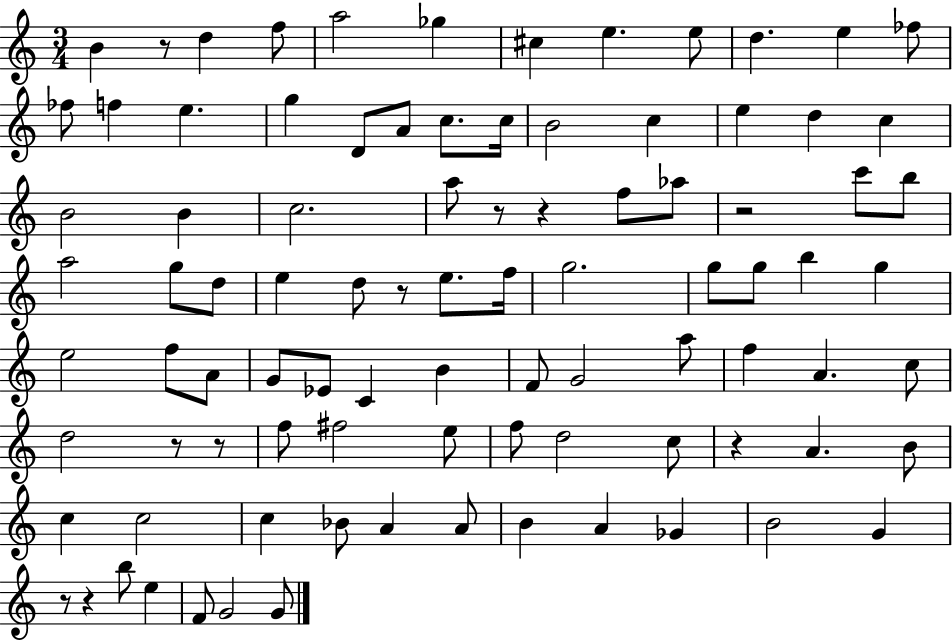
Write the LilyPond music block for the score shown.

{
  \clef treble
  \numericTimeSignature
  \time 3/4
  \key c \major
  b'4 r8 d''4 f''8 | a''2 ges''4 | cis''4 e''4. e''8 | d''4. e''4 fes''8 | \break fes''8 f''4 e''4. | g''4 d'8 a'8 c''8. c''16 | b'2 c''4 | e''4 d''4 c''4 | \break b'2 b'4 | c''2. | a''8 r8 r4 f''8 aes''8 | r2 c'''8 b''8 | \break a''2 g''8 d''8 | e''4 d''8 r8 e''8. f''16 | g''2. | g''8 g''8 b''4 g''4 | \break e''2 f''8 a'8 | g'8 ees'8 c'4 b'4 | f'8 g'2 a''8 | f''4 a'4. c''8 | \break d''2 r8 r8 | f''8 fis''2 e''8 | f''8 d''2 c''8 | r4 a'4. b'8 | \break c''4 c''2 | c''4 bes'8 a'4 a'8 | b'4 a'4 ges'4 | b'2 g'4 | \break r8 r4 b''8 e''4 | f'8 g'2 g'8 | \bar "|."
}